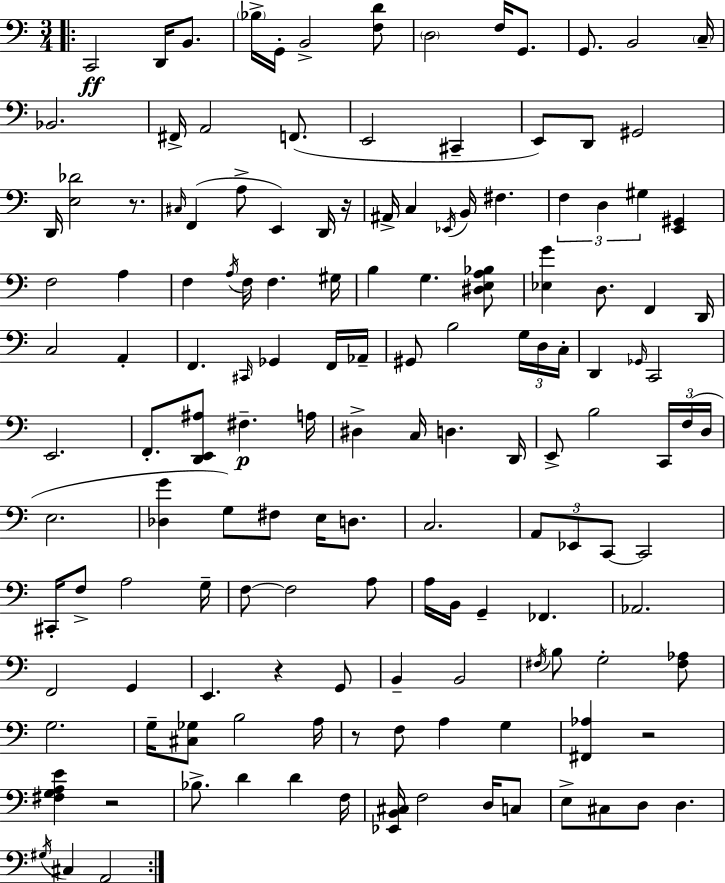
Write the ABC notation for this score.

X:1
T:
M:3/4
L:1/8
K:C clef=bass
|: !ff!C,,4 D,,/2 B,,3/2 | !accent!_B,/2 .G,,/2 !accent!=B,,4 [F,D] | D,4 F,/2 G,,3/2 | G,,3/2 B,,4 !tenuto!C,/2 |
_B,,6 | !accent!^F,,/2 A,,4 (=F,,3/2 | E,,4 !tenuto!^C,,2 | E,,) D,, ^G,,4 |
D,,/2 [E,_D]4 z3/2 | {^C,/2} (F,,2 !accent!A, E,,2) D,,/2 z/2 | !accent!^A,,/2 C,2 {/_E,,/2} B,,/2 ^F,3 | (3F,2 D,2 ^G,2 [E,,^G,,]2 |
F,4 A,2 | F,2 {/A,/2} F,/2 F,3 ^G,/2 | B,2 G,3 [^D,E,A,_B,] | [_E,G]2 D,3/2 F,,2 D,,/2 |
C,4 .A,,2 | F,,3 {^C,,/2} _G,,2 F,,/2 !tenuto!_A,,/2 | ^G,, B,4 (3=G,/2 D,/2 .C,/2 | D,,2 {_G,,/2} C,,4 |
E,,6 | .F,,3/2 [D,,E,,^A,] !p!!tenuto!^F,3 =A,/2 | !accent!^D,2 C,/2 =D,3 =D,,/2 | !accent!E,, B,4 (3C,,/2 (F,/2 D,/2 |
E,6 | [_D,G]2 G,) ^F, E,/2 =D,3/2 | C,6 | (3A,, _E,, C,,- C,,4 |
.^C,,/2 !accent!F, A,4 !tenuto!G,/2 | F,- F,4 A, | A,/2 B,,/2 !tenuto!G,,2 _F,,3 | _A,,6 |
F,,4 G,,2 | E,,3 z2 G,, | !tenuto!B,,2 B,,4 | {/^F,/2} B, .G,4 [^F,_A,] |
G,6 | !tenuto!G,/2 [^C,_G,] B,4 A,/2 | z F, A,2 G,2 | [^F,,_A,]2 z4 |
[^F,G,A,E]2 z4 | !accent!_B,3/2 D2 D2 F,/2 | [_E,,B,,^C,]/2 F,4 D,/2 =C, | !accent!E, ^C, D, D,3 |
{/^G,/2} ^C,2 A,,4 :|